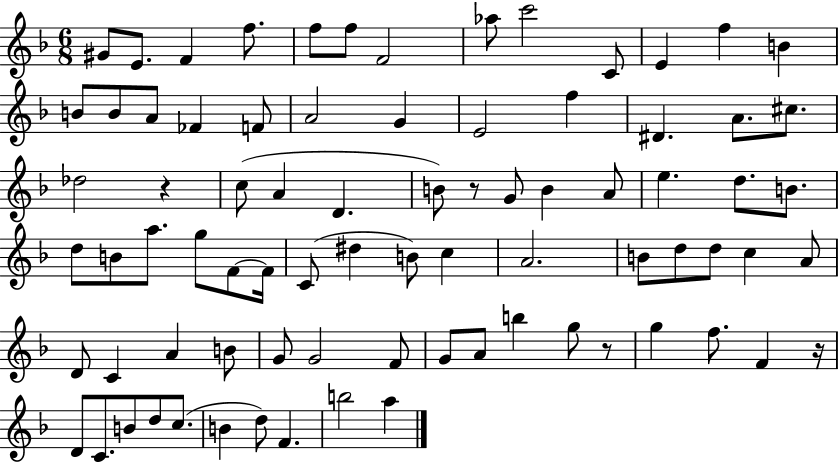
{
  \clef treble
  \numericTimeSignature
  \time 6/8
  \key f \major
  gis'8 e'8. f'4 f''8. | f''8 f''8 f'2 | aes''8 c'''2 c'8 | e'4 f''4 b'4 | \break b'8 b'8 a'8 fes'4 f'8 | a'2 g'4 | e'2 f''4 | dis'4. a'8. cis''8. | \break des''2 r4 | c''8( a'4 d'4. | b'8) r8 g'8 b'4 a'8 | e''4. d''8. b'8. | \break d''8 b'8 a''8. g''8 f'8~ f'16 | c'8( dis''4 b'8) c''4 | a'2. | b'8 d''8 d''8 c''4 a'8 | \break d'8 c'4 a'4 b'8 | g'8 g'2 f'8 | g'8 a'8 b''4 g''8 r8 | g''4 f''8. f'4 r16 | \break d'8 c'8. b'8 d''8 c''8.( | b'4 d''8) f'4. | b''2 a''4 | \bar "|."
}